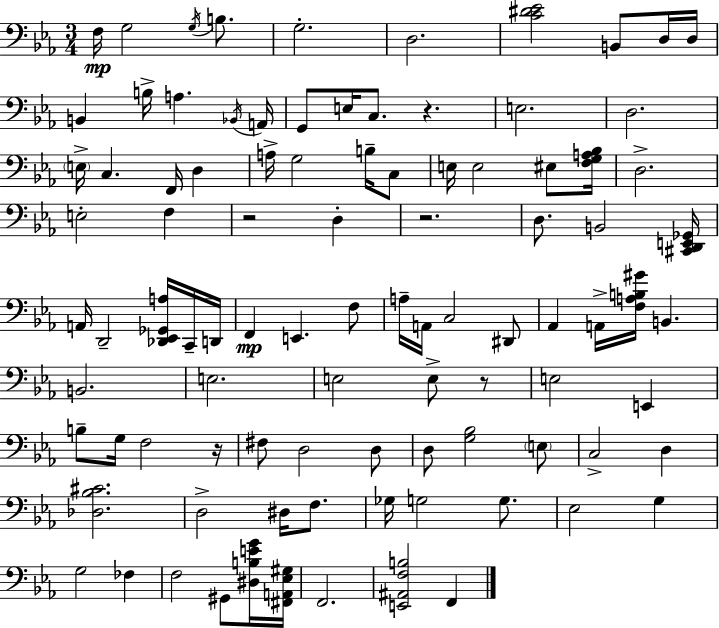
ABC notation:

X:1
T:
M:3/4
L:1/8
K:Eb clef=bass
!mp!F,/2 G,4 {/G,/2} =B,3/2 | .G,6 | D,6 | [C^DE]4 =B,, =D,/2 =D,/2 |
=B,,2 !accent!=B,/2 =A,3 {/_B,,/2} =A,,/2 | G,, =E,/2 C,3/2 z3 | =E,6 | D,6 |
!accent!=E,/2 C,3 F,,/2 D,2 | !accent!=A,/2 G,4 !tenuto!=B,/2 C, | =E,/2 =E,4 ^E, [F,G,=A,B,]/2 | !accent!D,6 |
.=E,4 F,2 | z4 .D,2 | z6 | D,3/2 =B,,4 [^C,,D,,=E,,_G,,]/2 |
=A,,/2 !tenuto!D,,4 [_D,,E,,_G,,=A,]/2 !tenuto!C,,/2 =D,,/2 | !mp!F,,2 =E,,3 F, | !tenuto!=A,/2 =A,,/2 C,4 ^D,, | A,,2 !accent!=A,,/2 [F,=A,=B,^G]/2 =B,,3 |
=B,,6 | =E,6 | =E,4 !accent!=E, z | =E,4 =E,,2 |
!tenuto!=B, G,/2 F,4 z/2 | ^F, D,4 D, | D, [G,B,]4 =E, | !accent!C,4 D,2 |
[_D,B,^C]6 | !accent!D,4 ^D,/2 F,3/2 | _G,/2 =G,4 =G,3/2 | E,4 G,2 |
G,4 _F,2 | F,4 ^G,, [^D,=B,=E=G]/2 [^F,,=A,,_E,^G,]/2 | F,,6 | [=E,,^A,,F,=B,]4 F,,2 |]